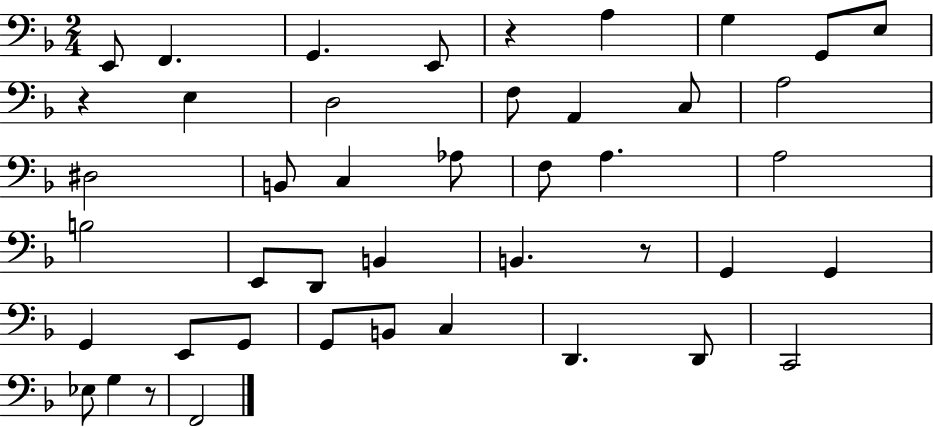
X:1
T:
M:2/4
L:1/8
K:F clef=bass
E,, F,,3 | G,,3 E,, | z2 A,2 | G,2 G,, E, |
z2 E,2 | D,4 | F, A,,2 C, | A,4 |
^D,4 | =B,, C,2 _A, | F, A,3 | A,4 |
=B,4 | E,, D,, =B,,2 | =B,,3 z | G,,2 G,,2 |
G,,2 E,, G,, | G,, =B,, C,2 | D,,3 D,, | C,,4 |
_E, G,2 z | F,,4 |]